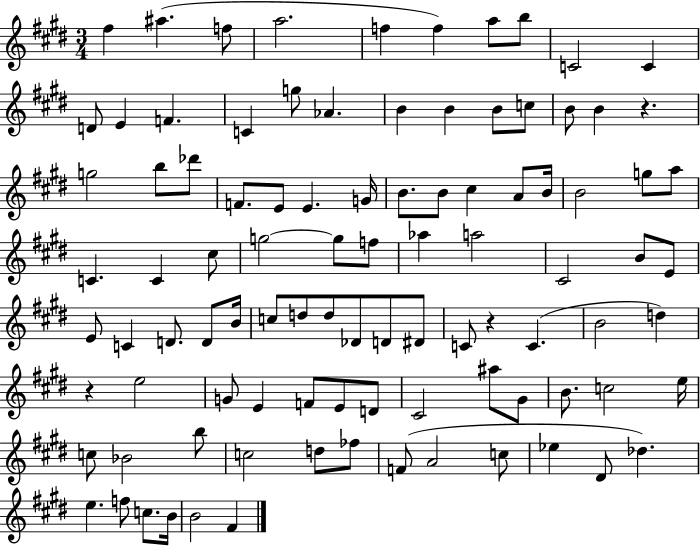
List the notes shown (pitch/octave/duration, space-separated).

F#5/q A#5/q. F5/e A5/h. F5/q F5/q A5/e B5/e C4/h C4/q D4/e E4/q F4/q. C4/q G5/e Ab4/q. B4/q B4/q B4/e C5/e B4/e B4/q R/q. G5/h B5/e Db6/e F4/e. E4/e E4/q. G4/s B4/e. B4/e C#5/q A4/e B4/s B4/h G5/e A5/e C4/q. C4/q C#5/e G5/h G5/e F5/e Ab5/q A5/h C#4/h B4/e E4/e E4/e C4/q D4/e. D4/e B4/s C5/e D5/e D5/e Db4/e D4/e D#4/e C4/e R/q C4/q. B4/h D5/q R/q E5/h G4/e E4/q F4/e E4/e D4/e C#4/h A#5/e G#4/e B4/e. C5/h E5/s C5/e Bb4/h B5/e C5/h D5/e Fb5/e F4/e A4/h C5/e Eb5/q D#4/e Db5/q. E5/q. F5/e C5/e. B4/s B4/h F#4/q